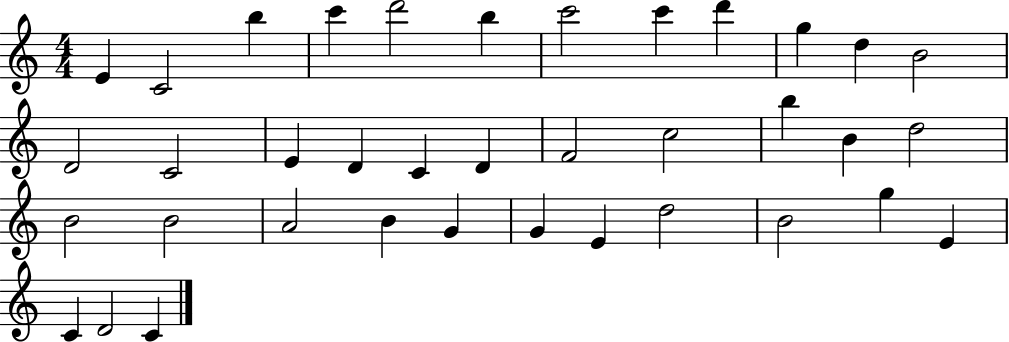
E4/q C4/h B5/q C6/q D6/h B5/q C6/h C6/q D6/q G5/q D5/q B4/h D4/h C4/h E4/q D4/q C4/q D4/q F4/h C5/h B5/q B4/q D5/h B4/h B4/h A4/h B4/q G4/q G4/q E4/q D5/h B4/h G5/q E4/q C4/q D4/h C4/q